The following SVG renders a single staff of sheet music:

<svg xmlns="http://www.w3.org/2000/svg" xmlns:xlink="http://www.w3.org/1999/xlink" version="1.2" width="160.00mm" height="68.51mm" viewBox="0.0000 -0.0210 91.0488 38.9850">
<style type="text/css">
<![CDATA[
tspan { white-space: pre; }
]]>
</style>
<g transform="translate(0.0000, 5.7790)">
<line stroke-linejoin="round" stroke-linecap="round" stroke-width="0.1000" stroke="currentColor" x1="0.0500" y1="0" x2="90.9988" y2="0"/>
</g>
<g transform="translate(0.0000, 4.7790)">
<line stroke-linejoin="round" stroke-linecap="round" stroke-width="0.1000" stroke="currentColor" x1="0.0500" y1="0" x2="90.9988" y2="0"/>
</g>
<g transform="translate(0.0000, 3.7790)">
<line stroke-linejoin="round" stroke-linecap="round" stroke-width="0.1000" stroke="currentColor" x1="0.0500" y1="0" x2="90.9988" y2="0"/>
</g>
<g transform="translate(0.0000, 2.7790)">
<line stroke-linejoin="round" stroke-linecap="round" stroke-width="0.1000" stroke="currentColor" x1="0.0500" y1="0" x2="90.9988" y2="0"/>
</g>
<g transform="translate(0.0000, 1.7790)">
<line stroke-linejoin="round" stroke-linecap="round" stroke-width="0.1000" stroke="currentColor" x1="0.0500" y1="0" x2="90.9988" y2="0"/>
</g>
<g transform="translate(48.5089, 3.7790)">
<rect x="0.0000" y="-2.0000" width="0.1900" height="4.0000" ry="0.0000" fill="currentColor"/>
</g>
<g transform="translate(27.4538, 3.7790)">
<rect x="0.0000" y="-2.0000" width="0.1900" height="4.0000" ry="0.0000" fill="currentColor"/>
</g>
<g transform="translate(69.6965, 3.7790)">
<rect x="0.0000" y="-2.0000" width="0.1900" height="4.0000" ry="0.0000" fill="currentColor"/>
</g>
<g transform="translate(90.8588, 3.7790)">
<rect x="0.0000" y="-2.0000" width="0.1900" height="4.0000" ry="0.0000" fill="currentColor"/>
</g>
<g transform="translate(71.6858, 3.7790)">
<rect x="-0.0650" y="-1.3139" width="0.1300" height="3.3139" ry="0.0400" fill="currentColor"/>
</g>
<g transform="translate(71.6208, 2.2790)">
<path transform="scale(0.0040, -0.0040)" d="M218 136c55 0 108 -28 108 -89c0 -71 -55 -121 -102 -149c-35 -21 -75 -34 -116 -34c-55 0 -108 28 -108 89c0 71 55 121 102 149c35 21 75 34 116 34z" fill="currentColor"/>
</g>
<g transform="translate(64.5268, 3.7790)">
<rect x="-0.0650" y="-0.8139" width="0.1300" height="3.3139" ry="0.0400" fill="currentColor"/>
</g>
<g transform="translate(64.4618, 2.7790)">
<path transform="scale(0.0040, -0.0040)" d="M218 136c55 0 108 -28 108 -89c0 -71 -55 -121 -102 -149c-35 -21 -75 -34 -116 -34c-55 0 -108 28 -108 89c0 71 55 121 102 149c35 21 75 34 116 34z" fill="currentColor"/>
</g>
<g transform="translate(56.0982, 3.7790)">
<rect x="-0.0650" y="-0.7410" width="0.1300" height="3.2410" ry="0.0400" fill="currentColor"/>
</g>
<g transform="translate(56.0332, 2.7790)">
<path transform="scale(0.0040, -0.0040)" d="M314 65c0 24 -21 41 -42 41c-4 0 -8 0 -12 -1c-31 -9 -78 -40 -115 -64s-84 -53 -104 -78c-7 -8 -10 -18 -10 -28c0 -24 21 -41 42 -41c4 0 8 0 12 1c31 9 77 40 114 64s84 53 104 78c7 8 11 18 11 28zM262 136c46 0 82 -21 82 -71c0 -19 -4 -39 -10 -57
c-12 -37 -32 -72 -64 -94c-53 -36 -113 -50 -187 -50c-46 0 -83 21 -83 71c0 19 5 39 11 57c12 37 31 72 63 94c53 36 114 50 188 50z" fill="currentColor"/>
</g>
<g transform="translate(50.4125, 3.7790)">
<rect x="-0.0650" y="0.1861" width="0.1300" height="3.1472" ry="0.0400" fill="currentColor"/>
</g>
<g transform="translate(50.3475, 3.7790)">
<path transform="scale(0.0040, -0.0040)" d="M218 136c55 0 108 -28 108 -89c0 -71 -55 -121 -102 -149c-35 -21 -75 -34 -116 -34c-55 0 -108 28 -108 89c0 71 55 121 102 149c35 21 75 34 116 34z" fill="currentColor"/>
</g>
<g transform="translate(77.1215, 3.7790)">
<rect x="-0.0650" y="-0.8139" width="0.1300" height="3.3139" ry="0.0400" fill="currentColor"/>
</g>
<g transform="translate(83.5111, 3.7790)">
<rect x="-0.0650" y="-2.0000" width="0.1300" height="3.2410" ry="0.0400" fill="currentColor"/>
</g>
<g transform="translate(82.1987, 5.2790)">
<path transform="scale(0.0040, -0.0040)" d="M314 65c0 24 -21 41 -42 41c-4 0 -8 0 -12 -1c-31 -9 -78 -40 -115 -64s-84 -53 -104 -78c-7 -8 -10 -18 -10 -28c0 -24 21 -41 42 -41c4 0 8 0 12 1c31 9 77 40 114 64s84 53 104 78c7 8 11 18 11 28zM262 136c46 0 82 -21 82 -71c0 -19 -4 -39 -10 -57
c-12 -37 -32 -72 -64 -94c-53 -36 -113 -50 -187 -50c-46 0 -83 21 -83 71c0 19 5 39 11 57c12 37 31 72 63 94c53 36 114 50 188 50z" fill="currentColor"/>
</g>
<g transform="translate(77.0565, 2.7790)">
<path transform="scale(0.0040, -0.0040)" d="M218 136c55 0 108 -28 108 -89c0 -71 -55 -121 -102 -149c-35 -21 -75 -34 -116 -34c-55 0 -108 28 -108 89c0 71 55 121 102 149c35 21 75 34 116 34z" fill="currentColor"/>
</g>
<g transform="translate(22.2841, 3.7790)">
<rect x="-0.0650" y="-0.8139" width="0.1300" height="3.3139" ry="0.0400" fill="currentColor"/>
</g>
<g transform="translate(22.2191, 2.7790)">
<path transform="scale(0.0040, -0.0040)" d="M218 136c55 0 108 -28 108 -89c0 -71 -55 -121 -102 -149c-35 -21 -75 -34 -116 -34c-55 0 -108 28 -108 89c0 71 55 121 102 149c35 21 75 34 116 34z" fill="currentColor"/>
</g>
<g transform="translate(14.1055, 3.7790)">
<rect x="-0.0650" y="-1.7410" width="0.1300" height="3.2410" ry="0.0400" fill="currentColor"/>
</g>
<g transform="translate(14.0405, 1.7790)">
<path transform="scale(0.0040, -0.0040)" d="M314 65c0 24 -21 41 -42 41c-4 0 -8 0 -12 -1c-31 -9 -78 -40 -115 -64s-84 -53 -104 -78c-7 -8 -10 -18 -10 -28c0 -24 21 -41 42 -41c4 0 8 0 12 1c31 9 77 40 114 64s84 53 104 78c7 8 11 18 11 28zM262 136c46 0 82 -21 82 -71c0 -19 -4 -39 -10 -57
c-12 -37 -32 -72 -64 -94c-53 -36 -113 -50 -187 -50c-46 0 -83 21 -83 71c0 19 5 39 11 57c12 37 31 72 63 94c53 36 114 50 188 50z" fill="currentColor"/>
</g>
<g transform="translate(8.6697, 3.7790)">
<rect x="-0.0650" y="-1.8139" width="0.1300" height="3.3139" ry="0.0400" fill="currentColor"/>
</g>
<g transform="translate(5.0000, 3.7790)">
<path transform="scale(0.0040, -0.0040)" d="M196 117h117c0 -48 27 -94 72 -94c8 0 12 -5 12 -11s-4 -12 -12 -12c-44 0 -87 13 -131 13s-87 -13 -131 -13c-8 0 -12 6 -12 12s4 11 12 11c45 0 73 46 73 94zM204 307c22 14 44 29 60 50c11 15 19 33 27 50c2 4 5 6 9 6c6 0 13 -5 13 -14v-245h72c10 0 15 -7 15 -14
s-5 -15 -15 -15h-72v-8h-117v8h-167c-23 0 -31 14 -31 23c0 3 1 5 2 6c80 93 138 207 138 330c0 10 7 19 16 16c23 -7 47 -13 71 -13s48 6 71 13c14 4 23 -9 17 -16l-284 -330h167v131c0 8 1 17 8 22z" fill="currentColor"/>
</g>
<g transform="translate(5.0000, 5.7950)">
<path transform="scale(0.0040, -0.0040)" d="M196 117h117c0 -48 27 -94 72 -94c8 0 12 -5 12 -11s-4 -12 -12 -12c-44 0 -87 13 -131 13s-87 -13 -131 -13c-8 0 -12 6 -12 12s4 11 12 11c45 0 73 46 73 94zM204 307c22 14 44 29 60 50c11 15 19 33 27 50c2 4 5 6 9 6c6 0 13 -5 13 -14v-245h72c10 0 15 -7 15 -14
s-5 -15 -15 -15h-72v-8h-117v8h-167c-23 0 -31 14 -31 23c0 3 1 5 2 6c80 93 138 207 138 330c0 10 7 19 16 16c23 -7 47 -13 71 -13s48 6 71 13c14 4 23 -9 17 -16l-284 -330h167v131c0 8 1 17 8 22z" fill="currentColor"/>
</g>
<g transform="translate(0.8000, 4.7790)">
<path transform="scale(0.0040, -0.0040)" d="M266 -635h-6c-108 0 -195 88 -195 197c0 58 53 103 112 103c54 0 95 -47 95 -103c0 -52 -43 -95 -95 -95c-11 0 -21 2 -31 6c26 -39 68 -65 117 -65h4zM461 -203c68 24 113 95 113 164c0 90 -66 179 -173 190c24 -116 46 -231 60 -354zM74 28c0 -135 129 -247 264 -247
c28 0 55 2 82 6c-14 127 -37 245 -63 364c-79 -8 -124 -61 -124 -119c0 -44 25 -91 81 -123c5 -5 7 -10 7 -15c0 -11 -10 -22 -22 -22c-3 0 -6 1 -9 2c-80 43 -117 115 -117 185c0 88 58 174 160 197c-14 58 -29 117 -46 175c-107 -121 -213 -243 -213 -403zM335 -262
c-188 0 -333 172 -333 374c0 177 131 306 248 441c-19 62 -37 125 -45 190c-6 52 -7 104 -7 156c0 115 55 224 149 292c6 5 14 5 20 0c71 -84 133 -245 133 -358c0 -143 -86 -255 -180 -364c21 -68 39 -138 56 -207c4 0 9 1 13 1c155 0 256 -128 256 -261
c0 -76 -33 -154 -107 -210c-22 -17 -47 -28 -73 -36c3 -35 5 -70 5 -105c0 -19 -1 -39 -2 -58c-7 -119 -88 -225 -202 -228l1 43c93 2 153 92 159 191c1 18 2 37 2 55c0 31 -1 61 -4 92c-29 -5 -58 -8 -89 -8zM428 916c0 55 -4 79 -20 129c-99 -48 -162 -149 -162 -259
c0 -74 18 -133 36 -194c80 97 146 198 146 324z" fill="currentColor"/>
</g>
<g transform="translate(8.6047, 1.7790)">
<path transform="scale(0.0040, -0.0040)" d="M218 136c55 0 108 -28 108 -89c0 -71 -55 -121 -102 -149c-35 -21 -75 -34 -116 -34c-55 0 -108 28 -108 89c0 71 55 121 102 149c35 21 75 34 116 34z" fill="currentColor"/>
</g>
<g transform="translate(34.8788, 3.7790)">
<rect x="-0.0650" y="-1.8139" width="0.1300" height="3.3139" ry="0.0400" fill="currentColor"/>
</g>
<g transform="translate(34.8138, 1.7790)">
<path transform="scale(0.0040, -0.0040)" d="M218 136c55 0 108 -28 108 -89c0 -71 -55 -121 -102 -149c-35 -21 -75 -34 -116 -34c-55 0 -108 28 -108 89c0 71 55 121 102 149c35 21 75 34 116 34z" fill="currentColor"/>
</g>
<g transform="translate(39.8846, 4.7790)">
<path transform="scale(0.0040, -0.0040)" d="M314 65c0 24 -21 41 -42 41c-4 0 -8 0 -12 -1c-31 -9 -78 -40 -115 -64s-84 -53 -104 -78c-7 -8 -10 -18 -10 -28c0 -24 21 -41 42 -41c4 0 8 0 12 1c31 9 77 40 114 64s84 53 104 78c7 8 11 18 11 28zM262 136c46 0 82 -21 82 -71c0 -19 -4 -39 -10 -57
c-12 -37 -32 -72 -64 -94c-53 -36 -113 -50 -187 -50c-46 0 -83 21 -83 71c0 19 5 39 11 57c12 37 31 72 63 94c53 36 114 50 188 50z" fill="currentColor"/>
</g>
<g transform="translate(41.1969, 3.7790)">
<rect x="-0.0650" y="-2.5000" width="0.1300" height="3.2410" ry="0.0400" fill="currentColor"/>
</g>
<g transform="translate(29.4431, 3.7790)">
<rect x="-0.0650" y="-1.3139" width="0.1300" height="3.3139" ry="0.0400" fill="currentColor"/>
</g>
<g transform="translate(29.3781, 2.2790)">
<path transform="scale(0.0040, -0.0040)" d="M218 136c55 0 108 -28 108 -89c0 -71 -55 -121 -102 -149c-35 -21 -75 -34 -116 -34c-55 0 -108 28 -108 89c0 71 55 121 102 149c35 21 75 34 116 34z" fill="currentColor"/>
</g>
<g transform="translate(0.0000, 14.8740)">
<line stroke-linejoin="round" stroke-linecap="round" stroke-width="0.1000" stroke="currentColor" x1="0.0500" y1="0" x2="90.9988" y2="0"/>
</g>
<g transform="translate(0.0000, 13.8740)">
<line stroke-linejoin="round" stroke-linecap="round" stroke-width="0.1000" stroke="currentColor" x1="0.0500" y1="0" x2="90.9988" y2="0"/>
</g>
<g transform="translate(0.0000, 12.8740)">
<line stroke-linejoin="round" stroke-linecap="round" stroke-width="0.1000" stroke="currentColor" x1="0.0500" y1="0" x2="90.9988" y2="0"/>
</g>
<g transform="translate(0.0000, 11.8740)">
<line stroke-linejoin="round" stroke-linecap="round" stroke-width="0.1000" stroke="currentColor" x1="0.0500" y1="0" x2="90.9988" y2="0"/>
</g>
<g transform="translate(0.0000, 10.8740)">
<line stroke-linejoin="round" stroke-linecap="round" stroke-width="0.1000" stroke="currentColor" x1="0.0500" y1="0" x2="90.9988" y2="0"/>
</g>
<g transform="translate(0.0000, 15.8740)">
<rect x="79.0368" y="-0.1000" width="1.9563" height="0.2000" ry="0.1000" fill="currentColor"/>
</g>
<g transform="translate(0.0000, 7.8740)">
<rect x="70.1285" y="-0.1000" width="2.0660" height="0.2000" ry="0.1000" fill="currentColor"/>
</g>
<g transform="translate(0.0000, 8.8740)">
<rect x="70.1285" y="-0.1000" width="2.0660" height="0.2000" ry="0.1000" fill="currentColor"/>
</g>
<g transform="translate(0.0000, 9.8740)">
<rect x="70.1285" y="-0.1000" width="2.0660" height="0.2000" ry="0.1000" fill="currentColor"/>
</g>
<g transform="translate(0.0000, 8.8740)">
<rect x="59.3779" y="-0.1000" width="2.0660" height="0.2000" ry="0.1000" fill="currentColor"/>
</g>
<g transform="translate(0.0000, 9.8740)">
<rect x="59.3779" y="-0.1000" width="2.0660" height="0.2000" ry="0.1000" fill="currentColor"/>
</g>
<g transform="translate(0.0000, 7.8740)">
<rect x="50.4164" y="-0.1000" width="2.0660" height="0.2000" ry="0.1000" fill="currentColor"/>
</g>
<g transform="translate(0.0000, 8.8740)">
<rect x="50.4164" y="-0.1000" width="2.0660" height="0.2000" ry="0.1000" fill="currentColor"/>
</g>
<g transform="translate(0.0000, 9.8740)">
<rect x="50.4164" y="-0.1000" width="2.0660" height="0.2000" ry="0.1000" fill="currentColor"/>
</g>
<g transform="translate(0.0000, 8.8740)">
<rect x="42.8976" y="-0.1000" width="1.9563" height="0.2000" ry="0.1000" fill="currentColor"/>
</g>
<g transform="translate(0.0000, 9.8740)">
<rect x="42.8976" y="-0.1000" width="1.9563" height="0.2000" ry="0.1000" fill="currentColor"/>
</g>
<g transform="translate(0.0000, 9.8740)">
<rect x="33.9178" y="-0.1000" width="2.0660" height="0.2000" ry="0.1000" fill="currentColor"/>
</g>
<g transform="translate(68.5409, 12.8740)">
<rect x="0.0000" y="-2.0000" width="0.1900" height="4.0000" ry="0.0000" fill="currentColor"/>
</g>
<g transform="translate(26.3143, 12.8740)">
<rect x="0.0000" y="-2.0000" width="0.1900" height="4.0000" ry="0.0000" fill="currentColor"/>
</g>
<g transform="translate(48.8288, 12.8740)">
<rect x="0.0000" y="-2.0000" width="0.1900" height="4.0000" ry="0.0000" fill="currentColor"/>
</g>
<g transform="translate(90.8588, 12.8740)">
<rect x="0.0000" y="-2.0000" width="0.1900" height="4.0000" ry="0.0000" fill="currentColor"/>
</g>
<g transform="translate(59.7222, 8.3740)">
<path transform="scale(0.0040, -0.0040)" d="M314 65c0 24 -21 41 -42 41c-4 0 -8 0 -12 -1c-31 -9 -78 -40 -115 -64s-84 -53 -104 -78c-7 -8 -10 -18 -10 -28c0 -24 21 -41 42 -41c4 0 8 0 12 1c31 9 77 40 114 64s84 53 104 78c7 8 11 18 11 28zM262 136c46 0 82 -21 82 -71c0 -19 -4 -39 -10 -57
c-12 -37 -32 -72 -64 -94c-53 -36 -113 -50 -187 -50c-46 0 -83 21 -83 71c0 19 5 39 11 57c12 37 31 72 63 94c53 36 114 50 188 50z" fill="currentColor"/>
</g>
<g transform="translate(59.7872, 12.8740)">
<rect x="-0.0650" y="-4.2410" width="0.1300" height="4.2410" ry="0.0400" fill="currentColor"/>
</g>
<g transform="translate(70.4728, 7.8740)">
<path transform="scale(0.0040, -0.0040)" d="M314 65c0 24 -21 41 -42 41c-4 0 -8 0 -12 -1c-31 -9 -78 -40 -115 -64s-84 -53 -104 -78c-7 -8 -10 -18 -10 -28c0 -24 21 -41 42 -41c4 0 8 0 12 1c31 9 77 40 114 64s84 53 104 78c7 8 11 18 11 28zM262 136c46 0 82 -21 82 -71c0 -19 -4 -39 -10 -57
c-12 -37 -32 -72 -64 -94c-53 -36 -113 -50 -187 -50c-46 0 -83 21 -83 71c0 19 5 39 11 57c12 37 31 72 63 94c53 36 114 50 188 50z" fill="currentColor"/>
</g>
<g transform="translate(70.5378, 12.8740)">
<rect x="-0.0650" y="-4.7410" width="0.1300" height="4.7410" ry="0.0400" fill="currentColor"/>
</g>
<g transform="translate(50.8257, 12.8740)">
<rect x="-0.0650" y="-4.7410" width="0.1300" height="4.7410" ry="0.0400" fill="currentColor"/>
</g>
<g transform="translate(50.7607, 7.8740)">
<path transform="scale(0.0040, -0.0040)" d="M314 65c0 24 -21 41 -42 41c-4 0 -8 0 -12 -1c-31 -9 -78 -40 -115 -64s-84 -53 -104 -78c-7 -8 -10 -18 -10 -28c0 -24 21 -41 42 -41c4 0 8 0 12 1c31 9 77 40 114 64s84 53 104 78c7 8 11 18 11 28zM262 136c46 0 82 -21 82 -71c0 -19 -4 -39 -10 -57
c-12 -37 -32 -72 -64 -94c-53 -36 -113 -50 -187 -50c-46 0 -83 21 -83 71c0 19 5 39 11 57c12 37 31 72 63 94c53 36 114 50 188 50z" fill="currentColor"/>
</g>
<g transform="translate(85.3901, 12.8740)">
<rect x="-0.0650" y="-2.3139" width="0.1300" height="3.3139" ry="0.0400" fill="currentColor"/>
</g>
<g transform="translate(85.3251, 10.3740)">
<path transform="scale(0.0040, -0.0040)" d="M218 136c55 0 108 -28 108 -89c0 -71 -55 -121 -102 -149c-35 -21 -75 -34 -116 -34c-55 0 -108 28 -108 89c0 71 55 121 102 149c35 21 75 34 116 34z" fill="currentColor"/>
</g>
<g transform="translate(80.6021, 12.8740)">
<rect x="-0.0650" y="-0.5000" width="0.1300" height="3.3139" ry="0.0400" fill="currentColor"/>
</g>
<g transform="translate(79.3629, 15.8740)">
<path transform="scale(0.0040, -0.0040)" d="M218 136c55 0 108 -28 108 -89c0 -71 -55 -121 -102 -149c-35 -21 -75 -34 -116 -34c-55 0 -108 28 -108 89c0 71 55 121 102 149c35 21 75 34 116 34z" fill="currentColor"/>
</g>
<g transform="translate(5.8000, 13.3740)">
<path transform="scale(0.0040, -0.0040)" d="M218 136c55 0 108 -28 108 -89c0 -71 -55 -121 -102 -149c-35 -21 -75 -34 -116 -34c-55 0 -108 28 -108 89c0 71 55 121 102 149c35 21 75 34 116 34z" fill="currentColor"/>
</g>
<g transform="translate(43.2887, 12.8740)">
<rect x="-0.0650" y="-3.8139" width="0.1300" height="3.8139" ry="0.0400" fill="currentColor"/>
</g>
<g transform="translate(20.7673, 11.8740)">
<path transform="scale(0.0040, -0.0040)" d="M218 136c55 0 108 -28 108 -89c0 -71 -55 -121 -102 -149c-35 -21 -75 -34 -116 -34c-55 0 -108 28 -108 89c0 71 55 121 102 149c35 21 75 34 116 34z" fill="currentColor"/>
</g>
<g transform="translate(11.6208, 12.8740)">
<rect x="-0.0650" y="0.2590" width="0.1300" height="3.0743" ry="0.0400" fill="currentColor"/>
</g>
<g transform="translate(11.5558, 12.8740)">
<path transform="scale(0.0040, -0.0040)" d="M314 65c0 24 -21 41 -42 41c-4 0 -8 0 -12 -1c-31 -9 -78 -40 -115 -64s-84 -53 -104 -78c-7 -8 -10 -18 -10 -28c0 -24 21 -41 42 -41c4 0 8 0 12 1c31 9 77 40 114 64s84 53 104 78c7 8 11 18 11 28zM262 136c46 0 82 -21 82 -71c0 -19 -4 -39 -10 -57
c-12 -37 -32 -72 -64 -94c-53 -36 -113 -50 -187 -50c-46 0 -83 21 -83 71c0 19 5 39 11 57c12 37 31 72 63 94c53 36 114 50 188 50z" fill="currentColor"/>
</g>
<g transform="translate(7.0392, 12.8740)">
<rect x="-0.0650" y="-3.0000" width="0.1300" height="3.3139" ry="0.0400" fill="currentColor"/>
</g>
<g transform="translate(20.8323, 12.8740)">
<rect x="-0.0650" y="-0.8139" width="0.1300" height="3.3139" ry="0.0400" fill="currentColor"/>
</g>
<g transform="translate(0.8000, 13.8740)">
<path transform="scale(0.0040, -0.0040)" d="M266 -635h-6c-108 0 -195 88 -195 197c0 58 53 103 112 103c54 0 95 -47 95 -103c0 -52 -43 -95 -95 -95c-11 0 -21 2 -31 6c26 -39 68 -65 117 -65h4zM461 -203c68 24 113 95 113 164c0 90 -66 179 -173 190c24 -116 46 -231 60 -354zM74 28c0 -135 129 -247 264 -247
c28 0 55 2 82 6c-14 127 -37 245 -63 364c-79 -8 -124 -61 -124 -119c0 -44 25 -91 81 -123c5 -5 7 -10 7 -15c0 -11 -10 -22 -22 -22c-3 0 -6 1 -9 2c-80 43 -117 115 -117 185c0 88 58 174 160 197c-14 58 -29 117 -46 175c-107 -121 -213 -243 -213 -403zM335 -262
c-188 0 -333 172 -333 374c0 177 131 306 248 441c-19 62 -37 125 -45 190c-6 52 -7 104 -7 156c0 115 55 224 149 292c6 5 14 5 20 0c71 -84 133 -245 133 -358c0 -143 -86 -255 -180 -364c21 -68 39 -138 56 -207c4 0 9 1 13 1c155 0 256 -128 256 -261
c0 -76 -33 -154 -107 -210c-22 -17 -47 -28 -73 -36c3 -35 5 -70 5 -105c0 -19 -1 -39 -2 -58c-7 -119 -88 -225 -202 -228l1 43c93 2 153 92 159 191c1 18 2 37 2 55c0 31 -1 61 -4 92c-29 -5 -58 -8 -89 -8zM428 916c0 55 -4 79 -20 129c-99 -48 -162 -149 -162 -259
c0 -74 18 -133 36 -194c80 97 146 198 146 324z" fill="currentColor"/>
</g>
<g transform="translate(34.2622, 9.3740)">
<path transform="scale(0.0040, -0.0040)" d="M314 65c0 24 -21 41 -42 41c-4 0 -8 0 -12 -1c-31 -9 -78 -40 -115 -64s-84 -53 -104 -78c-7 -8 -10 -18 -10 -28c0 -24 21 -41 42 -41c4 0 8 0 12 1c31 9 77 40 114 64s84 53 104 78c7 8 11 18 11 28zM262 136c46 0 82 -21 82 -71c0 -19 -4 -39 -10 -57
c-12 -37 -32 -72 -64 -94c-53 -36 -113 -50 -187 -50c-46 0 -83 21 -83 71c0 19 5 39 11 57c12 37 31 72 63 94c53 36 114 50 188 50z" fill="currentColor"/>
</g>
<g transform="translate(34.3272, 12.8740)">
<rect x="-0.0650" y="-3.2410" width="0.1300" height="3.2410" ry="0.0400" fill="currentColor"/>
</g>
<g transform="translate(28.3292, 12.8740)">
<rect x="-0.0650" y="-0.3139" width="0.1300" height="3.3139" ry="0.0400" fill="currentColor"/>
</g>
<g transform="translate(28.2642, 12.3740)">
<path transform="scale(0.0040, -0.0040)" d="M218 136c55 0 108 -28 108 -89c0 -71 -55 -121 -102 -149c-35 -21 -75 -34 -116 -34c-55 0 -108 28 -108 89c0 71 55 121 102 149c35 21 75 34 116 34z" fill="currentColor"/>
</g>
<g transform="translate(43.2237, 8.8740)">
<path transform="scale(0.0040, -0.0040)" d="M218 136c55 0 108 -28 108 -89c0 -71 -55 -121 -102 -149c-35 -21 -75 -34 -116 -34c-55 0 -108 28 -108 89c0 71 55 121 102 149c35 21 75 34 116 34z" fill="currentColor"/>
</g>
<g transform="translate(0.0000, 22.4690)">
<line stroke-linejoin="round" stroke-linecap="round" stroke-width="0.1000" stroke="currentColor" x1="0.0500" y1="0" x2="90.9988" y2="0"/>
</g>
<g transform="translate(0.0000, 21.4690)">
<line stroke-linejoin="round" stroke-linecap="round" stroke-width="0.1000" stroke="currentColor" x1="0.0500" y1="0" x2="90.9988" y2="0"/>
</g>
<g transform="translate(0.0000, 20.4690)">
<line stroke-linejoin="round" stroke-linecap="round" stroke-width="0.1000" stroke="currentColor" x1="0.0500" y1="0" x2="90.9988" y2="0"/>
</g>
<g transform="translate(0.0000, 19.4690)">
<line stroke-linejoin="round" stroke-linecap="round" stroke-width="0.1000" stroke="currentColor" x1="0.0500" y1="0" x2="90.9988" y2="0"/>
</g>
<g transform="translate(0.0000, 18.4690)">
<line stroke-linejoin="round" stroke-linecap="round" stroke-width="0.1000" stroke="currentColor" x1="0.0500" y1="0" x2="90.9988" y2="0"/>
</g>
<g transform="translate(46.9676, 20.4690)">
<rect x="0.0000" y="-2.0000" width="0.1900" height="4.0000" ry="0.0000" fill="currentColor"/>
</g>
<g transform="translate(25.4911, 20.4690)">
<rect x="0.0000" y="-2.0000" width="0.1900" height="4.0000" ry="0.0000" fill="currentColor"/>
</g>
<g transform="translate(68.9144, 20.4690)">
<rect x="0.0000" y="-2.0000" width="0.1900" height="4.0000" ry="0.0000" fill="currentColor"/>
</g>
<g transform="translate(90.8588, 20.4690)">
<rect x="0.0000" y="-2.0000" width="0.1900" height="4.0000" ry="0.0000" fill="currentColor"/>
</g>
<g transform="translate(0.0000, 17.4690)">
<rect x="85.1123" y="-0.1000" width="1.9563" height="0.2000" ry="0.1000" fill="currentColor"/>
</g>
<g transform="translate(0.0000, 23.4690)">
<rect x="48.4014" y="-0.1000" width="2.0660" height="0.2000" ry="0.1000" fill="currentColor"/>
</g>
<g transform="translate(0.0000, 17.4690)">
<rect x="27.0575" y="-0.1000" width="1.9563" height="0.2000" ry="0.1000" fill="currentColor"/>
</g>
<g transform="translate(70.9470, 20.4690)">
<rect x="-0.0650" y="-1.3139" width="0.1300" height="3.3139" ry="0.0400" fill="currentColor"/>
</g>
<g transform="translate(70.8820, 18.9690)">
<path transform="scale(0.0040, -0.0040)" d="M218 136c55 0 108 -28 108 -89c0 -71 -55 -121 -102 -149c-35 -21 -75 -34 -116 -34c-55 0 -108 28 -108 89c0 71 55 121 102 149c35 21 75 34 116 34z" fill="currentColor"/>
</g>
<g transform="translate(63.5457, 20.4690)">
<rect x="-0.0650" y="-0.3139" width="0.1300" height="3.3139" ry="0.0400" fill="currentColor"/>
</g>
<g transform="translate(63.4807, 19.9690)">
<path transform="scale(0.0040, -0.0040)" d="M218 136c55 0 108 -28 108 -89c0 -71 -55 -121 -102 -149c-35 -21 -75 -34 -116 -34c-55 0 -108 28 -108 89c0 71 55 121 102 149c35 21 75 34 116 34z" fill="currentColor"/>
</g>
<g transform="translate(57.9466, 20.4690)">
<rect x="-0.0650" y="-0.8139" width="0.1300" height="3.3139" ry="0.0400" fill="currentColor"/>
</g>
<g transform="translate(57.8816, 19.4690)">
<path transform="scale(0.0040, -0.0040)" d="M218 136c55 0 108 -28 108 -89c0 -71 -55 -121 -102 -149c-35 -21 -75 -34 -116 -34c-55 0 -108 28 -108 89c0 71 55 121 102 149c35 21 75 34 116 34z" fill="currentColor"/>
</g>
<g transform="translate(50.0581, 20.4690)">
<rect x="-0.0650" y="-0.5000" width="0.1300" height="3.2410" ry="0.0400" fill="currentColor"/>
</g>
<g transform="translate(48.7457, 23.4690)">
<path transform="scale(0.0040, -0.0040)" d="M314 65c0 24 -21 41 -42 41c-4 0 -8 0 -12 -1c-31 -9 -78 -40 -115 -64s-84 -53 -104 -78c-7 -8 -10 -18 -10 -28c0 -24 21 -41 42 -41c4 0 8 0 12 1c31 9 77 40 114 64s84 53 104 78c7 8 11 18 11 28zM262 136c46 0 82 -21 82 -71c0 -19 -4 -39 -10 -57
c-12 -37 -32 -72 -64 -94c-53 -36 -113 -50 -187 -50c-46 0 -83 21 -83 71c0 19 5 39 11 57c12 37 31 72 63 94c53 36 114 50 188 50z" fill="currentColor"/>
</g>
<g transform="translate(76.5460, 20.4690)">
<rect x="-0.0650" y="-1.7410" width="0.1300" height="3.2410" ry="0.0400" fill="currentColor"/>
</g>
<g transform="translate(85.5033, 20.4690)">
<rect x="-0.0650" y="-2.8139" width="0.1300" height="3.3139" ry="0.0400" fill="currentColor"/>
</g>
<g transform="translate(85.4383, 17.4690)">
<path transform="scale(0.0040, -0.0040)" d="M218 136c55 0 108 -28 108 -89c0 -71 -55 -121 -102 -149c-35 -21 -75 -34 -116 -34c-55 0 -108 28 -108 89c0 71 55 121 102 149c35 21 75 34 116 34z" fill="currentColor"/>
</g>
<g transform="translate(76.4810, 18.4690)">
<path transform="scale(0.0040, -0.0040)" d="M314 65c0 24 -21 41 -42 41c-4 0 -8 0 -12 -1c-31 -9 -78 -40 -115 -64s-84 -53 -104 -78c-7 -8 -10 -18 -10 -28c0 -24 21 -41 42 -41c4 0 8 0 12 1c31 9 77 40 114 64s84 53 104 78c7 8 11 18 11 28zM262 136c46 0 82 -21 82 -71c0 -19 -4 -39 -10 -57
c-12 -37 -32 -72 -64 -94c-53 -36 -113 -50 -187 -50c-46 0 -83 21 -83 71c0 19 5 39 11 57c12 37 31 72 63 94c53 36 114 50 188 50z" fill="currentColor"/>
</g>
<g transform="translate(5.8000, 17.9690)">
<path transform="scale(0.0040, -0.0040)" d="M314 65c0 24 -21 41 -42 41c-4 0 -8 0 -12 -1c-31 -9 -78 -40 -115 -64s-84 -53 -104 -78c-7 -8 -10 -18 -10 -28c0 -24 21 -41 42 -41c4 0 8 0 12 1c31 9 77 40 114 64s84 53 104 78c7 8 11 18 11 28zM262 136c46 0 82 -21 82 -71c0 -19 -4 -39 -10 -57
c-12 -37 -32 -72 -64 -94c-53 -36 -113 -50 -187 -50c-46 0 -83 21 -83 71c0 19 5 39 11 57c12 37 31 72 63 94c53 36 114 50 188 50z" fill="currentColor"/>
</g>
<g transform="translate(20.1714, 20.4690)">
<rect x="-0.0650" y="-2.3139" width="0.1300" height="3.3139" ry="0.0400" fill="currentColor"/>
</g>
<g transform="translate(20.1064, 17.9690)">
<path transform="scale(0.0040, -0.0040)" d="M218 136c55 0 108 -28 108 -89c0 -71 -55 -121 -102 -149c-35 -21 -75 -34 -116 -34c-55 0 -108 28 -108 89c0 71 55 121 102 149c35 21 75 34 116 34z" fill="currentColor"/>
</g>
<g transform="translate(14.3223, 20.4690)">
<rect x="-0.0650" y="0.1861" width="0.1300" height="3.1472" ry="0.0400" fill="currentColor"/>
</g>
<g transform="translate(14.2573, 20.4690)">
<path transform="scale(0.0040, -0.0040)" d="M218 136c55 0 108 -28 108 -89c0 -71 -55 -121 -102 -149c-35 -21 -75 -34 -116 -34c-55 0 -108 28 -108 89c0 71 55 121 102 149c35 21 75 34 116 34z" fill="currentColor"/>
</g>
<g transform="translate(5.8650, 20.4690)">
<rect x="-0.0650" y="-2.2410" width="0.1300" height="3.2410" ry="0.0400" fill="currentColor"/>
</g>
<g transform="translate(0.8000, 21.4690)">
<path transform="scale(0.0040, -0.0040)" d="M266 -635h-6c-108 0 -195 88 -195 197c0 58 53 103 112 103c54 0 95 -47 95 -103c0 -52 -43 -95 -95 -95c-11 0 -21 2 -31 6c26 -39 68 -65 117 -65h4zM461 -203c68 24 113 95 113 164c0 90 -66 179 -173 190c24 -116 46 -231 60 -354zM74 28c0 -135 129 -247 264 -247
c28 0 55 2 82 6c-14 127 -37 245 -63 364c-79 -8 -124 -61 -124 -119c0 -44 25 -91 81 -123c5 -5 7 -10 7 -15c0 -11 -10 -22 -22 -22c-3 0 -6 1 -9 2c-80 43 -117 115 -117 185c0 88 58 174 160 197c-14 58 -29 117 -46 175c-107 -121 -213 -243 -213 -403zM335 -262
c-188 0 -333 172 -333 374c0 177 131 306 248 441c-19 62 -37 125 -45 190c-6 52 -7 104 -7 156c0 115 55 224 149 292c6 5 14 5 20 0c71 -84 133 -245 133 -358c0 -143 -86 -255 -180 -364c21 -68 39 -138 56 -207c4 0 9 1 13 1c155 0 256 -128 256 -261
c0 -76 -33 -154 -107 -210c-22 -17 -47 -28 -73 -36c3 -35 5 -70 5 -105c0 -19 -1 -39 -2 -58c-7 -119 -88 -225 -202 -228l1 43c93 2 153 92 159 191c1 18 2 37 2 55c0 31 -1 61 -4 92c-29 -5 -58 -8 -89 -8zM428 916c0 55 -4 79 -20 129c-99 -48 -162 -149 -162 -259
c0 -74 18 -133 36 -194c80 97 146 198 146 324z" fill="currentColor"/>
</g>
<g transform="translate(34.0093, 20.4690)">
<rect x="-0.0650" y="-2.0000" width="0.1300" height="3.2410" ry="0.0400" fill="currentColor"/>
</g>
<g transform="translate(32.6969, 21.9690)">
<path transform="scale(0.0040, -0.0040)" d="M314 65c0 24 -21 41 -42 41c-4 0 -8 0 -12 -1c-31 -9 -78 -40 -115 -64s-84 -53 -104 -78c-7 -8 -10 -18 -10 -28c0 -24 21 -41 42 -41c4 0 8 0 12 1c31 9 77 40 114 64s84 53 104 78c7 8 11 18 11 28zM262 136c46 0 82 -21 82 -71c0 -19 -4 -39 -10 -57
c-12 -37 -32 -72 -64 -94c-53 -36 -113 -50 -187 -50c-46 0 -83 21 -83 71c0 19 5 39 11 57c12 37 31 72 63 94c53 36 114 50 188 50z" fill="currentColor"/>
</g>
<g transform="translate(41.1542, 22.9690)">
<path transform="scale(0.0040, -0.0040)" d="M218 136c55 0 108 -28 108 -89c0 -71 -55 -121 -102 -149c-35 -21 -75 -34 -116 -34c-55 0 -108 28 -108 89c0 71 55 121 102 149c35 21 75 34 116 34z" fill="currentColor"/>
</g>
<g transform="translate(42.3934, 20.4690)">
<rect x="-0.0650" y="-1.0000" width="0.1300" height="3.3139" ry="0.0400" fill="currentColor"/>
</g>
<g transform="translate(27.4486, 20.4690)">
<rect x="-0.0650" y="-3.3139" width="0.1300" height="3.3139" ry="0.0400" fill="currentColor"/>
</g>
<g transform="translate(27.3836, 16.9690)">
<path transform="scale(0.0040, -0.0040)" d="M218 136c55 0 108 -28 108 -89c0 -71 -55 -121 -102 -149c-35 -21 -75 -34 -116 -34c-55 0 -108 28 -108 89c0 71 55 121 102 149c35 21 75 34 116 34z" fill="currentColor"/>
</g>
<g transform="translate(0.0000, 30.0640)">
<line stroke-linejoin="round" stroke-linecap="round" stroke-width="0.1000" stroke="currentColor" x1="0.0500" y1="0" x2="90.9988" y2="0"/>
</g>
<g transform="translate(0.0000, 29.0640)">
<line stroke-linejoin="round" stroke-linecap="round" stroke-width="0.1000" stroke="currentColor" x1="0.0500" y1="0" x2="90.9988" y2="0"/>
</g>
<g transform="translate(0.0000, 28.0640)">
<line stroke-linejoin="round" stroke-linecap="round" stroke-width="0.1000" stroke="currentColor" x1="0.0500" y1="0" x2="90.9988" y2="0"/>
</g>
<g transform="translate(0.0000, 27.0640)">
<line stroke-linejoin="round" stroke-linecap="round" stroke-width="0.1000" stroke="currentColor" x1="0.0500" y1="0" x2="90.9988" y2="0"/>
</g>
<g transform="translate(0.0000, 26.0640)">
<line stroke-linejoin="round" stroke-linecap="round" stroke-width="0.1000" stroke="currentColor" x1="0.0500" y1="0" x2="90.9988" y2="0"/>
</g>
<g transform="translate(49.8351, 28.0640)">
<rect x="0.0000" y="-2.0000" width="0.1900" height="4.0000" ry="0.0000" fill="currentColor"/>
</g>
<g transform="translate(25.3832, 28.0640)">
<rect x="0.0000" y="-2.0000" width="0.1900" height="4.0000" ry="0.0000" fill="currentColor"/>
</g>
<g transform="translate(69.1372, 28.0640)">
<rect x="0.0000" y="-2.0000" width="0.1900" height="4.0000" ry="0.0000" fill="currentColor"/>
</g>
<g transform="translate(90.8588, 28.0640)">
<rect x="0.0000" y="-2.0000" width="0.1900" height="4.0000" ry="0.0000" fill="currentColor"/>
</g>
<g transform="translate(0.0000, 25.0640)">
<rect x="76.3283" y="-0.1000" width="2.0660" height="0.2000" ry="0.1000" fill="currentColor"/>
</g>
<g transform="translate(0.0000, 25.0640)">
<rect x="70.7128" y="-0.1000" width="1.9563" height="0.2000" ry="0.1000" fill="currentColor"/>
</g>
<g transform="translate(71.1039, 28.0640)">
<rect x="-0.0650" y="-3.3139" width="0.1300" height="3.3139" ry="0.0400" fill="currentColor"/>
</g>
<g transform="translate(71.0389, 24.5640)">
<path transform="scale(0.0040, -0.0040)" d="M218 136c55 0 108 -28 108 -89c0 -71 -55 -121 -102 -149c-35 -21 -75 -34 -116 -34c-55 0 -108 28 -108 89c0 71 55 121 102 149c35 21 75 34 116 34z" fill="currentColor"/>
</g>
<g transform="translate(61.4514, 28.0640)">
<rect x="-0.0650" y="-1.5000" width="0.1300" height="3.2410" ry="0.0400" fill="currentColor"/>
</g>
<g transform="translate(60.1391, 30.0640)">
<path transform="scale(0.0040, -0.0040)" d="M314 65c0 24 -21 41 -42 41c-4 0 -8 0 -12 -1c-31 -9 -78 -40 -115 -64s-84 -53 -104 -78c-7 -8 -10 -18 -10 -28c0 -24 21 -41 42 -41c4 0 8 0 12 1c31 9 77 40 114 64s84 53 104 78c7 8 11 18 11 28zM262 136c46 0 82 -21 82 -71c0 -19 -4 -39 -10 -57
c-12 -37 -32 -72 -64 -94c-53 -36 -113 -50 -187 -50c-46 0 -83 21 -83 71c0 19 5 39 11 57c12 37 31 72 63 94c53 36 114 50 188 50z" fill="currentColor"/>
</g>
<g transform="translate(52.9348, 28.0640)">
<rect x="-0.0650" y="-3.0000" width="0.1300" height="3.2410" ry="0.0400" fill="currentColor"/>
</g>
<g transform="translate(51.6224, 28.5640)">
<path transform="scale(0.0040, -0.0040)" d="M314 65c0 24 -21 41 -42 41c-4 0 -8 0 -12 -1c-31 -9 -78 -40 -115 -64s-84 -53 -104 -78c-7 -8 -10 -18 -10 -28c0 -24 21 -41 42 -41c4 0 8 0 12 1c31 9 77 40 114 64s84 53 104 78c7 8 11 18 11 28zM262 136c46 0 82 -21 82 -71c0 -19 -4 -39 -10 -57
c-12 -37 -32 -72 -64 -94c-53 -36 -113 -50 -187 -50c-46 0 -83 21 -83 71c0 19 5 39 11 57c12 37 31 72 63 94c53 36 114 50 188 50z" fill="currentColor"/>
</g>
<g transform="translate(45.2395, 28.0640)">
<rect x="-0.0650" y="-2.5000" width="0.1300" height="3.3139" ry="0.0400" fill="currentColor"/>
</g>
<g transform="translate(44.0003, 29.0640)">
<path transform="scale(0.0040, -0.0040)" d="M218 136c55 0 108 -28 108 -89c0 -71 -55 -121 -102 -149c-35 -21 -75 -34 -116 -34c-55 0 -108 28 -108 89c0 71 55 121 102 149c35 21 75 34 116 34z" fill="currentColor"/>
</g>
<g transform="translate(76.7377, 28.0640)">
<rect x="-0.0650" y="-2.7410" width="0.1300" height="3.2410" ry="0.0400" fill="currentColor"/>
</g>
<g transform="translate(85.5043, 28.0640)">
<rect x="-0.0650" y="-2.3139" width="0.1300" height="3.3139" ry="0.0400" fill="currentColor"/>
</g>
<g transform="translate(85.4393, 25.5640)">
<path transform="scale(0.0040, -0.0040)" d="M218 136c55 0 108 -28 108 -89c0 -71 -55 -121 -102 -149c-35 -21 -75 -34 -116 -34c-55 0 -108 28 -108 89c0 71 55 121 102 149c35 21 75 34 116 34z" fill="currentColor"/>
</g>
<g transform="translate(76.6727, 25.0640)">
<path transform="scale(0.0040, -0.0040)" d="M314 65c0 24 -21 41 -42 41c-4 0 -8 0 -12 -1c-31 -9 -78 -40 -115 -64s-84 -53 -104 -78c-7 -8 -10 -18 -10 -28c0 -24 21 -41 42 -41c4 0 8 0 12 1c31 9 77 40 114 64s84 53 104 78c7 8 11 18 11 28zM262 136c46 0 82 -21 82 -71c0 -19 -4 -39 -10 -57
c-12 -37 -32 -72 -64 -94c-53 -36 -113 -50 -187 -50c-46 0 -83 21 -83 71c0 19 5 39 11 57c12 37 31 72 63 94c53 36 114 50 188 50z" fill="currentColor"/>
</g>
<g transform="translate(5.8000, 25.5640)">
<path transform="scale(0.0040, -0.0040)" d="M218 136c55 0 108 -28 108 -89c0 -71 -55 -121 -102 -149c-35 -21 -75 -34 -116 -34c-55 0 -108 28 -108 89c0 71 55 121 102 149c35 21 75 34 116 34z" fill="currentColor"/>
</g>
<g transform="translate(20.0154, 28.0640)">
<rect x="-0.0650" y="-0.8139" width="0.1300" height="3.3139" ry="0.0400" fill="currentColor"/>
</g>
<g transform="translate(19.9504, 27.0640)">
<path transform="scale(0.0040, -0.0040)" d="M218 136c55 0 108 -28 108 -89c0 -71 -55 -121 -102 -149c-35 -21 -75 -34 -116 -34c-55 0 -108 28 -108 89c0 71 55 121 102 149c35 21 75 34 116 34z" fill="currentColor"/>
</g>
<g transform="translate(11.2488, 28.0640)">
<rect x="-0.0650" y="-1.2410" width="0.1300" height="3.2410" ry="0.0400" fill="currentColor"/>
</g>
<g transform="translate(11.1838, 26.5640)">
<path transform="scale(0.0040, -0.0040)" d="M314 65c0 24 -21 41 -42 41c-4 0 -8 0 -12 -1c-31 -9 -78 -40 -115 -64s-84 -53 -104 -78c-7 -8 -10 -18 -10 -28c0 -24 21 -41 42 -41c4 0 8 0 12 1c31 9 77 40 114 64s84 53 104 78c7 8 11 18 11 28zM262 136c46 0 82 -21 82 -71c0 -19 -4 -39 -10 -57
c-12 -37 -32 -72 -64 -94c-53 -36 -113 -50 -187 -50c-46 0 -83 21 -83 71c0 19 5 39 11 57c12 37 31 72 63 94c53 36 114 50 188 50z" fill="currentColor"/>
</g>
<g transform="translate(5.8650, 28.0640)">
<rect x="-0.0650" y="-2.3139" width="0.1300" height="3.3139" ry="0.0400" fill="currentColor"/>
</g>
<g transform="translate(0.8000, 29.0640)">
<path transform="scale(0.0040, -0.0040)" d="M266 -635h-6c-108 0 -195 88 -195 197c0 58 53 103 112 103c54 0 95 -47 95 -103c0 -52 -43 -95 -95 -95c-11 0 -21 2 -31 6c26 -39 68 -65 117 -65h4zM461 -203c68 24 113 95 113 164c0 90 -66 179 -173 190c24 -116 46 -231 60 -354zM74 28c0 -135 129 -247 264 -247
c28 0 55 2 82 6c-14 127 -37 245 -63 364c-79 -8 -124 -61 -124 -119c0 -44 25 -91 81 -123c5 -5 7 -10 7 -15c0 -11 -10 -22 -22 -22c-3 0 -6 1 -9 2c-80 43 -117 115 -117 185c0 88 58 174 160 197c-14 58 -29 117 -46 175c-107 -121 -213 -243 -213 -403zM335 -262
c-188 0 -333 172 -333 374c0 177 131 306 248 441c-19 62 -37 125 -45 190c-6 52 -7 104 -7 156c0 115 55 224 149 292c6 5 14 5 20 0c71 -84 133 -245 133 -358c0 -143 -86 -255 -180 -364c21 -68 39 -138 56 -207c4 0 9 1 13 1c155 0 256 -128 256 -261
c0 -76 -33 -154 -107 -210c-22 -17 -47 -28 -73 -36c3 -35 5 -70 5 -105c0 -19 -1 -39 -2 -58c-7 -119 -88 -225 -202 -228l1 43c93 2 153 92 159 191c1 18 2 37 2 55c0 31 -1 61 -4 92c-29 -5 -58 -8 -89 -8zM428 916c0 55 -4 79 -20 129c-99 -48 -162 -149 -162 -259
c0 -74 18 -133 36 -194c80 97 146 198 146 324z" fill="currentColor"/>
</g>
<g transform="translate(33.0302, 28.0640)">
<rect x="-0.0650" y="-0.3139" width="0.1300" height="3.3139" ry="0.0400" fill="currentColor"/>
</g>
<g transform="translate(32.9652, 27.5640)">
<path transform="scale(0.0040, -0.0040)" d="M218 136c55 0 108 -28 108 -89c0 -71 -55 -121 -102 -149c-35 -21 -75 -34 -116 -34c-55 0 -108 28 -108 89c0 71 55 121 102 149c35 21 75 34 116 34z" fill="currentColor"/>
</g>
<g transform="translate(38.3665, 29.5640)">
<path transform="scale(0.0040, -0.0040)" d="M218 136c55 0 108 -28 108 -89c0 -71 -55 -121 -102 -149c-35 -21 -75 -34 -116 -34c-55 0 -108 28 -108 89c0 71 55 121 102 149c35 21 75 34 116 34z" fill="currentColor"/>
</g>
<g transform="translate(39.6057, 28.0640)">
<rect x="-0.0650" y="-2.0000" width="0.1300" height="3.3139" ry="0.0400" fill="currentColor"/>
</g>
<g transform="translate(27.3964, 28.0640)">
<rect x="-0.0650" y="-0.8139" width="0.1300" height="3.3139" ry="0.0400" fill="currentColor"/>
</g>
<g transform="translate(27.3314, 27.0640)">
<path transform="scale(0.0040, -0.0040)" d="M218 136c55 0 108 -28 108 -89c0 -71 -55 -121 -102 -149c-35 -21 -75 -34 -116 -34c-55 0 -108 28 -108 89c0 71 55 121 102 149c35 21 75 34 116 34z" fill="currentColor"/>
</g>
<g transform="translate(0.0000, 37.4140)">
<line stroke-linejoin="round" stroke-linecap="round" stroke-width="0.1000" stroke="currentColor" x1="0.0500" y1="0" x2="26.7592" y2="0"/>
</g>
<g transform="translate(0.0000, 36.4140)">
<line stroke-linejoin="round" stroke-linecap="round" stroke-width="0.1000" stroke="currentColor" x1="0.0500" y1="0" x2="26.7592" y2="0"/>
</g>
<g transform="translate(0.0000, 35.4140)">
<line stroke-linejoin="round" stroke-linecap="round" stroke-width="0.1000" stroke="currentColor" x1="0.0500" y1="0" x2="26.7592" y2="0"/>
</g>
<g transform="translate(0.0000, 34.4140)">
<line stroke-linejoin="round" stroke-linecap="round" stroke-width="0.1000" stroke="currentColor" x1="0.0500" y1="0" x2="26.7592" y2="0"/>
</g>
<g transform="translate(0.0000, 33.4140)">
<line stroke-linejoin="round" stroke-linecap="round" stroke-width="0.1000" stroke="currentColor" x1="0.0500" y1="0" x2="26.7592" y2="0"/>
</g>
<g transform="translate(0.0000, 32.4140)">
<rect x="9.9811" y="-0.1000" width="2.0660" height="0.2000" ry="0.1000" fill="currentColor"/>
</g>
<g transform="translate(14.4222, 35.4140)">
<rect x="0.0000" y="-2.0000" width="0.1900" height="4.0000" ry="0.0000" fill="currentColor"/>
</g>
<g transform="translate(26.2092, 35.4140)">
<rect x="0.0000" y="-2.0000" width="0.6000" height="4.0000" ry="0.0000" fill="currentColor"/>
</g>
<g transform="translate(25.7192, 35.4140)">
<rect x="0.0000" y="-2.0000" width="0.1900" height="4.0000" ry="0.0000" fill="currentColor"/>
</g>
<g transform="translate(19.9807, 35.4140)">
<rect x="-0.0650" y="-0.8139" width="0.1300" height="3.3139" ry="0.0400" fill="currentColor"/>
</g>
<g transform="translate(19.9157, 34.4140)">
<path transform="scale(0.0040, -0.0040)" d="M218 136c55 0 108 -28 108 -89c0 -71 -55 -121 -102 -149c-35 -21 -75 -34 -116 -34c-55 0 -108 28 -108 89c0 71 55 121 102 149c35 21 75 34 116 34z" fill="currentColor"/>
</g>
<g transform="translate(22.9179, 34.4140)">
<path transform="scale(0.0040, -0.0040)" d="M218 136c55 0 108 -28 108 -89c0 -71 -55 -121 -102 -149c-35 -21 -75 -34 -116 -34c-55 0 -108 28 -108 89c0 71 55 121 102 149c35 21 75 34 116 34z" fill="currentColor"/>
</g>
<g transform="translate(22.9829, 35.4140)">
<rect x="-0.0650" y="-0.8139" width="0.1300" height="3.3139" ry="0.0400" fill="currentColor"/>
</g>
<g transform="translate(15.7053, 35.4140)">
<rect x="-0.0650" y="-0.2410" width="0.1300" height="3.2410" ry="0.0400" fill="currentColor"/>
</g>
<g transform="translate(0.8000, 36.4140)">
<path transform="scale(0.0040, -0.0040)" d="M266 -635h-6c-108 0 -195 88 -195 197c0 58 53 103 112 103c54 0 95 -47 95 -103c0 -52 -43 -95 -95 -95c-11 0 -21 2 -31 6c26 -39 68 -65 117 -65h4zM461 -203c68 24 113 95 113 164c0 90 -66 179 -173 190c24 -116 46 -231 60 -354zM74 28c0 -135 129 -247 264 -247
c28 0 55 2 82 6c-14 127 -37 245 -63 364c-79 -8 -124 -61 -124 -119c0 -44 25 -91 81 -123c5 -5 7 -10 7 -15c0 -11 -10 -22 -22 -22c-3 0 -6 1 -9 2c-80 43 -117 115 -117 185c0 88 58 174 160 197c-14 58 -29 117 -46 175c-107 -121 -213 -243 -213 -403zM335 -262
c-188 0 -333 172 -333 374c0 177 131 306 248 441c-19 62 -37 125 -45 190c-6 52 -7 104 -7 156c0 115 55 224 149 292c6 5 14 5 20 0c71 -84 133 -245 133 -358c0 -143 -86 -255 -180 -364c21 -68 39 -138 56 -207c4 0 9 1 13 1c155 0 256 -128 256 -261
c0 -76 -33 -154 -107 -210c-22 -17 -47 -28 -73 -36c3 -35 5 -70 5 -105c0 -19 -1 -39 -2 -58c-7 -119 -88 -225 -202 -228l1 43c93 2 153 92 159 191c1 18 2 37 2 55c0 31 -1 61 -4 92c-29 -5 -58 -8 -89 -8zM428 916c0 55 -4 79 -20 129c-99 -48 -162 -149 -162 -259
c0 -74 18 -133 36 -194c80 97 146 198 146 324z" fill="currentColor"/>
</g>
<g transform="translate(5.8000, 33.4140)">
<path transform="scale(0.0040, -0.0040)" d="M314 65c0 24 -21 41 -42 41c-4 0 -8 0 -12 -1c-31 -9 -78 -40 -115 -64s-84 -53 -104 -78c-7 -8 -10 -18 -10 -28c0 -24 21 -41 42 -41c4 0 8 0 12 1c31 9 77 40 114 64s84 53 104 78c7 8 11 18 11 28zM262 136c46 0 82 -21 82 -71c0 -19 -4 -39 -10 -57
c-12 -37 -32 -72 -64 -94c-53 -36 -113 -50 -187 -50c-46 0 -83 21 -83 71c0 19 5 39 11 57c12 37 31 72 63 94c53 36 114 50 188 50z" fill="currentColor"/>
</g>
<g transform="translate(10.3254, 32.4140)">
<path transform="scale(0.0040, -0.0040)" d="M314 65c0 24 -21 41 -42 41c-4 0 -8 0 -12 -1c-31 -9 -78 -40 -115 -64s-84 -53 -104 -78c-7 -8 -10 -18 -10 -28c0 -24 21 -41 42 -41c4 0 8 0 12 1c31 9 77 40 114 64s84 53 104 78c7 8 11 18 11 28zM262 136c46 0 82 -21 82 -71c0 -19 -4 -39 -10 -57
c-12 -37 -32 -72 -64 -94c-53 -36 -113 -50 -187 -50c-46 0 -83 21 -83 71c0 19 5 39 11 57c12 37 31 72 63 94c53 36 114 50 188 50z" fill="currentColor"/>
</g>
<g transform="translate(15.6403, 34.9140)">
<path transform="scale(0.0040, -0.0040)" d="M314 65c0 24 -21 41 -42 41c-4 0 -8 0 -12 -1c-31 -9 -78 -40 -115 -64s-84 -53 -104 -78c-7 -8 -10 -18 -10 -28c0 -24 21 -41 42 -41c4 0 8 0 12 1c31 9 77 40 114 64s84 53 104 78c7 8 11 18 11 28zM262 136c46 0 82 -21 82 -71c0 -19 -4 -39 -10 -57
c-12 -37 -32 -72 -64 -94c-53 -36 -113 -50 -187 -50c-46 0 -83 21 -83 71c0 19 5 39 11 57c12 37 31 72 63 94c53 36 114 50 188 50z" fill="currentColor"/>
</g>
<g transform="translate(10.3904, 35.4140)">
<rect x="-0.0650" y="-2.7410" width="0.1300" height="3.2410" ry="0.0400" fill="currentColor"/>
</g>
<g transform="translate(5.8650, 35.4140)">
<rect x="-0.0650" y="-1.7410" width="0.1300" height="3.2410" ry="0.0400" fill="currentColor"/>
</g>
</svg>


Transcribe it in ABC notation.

X:1
T:
M:4/4
L:1/8
K:C
f2 f4 d2 | e2 f2 G4 | B2 d4 d2 | e2 d2 F4 |
A2 B4 d2 | c2 b4 c'2 | e'4 d'4 | e'4 C2 g2 |
g4 B2 g2 | b2 F4 D2 | C4 d2 c2 | e2 f4 a2 |
g2 e4 d2 | d2 c2 F2 G2 | A4 E4 | b2 a4 g2 |
f4 a4 | c4 d2 d2 |]